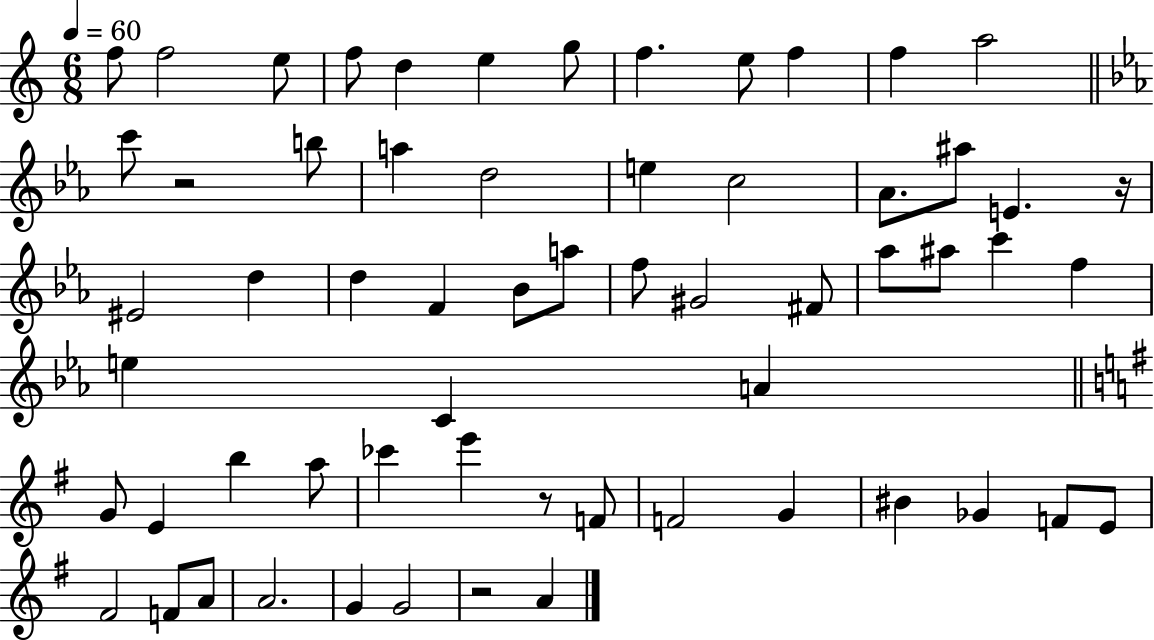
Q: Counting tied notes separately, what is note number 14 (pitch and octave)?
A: B5